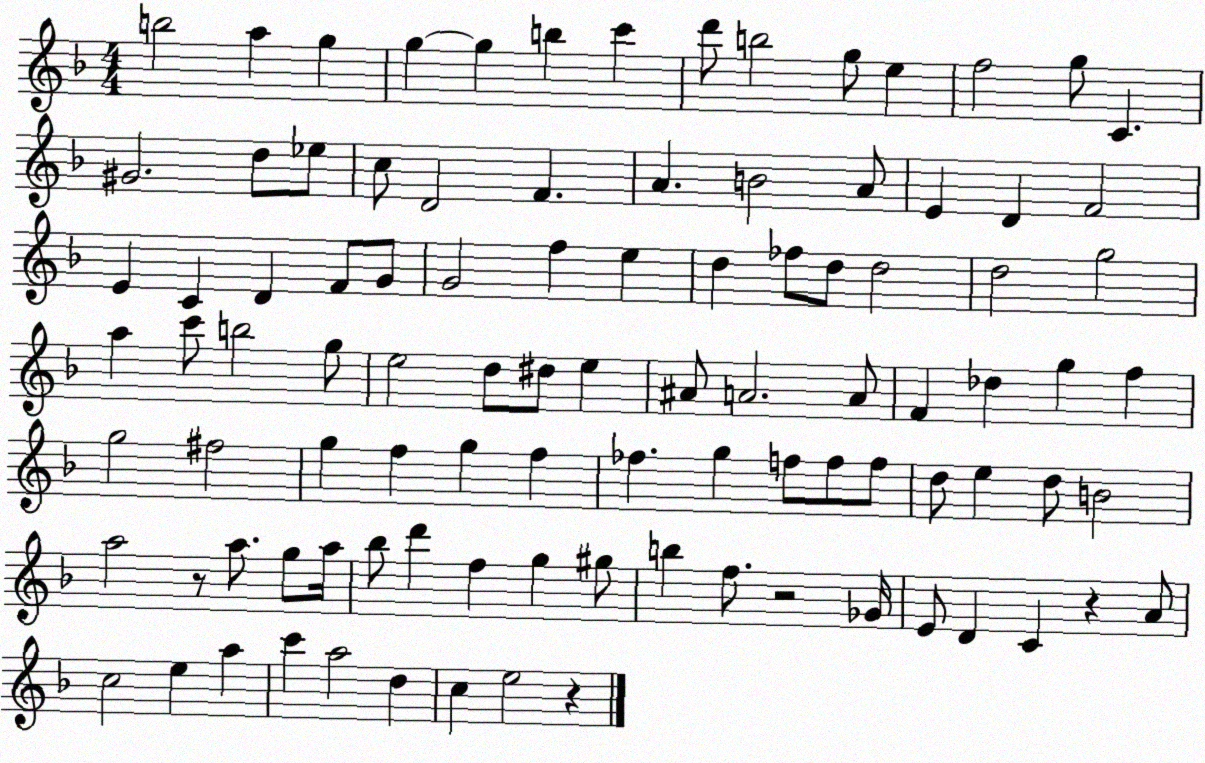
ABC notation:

X:1
T:
M:4/4
L:1/8
K:F
=b4 a2 g2 | g2- g2 =b2 c'2 | d' =b4 g e2 | f4 g C3 |
^G6 d _e | c D4 F3 | A3 =B4 A | E2 D2 F4 |
E2 C2 D2 F G | G4 f2 e2 | d2 _f d d4 | d4 g4 |
a2 c' =b4 g | e4 d ^d e2 | ^A =A6 =A | F2 _d2 g2 f2 |
g4 ^f4 | g2 f2 g2 f2 | _f3 g2 =f =f =f | d e2 d =B4 |
a4 z a3/2 g a/2 | b d'2 f2 g2 ^g | =b2 f3/2 z4 _G/2 | E D2 C2 z2 A |
c4 e2 a2 | c'2 a4 d2 | c2 e4 z2 |]